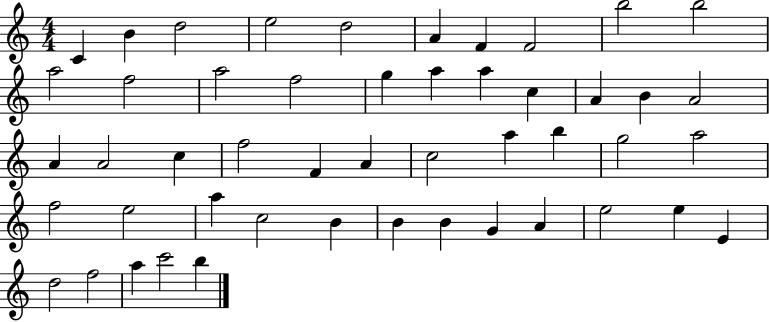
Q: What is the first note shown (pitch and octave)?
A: C4